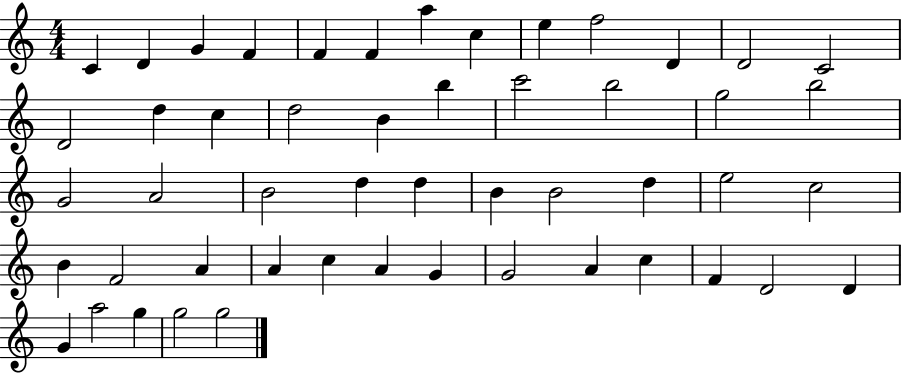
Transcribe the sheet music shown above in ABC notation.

X:1
T:
M:4/4
L:1/8
K:C
C2 D2 G2 F2 | F2 F2 a2 c2 | e2 f4 D2 | D4 C4 |
D4 d2 c2 | d4 B2 b2 | c'4 b4 | g4 b4 |
G4 A4 | B4 d2 d2 | B2 B4 d2 | e4 c4 |
B2 F4 A2 | A2 c2 A2 G2 | G4 A2 c2 | F2 D4 D2 |
G2 a4 g2 | g4 g4 |]